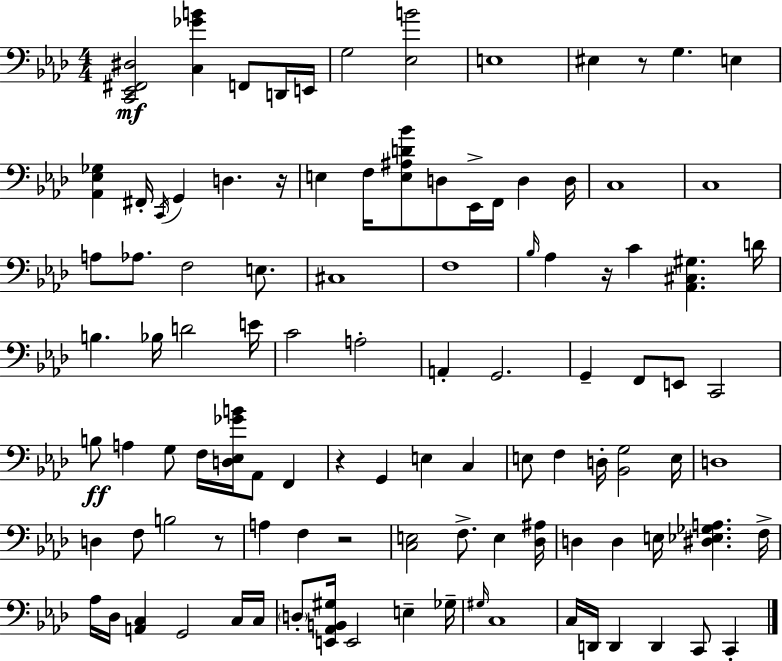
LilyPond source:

{
  \clef bass
  \numericTimeSignature
  \time 4/4
  \key f \minor
  <c, ees, fis, dis>2\mf <c ges' b'>4 f,8 d,16 e,16 | g2 <ees b'>2 | e1 | eis4 r8 g4. e4 | \break <aes, ees ges>4 fis,16-. \acciaccatura { c,16 } g,4 d4. r16 | e4 f16 <e ais d' bes'>8 d8 ees,16-> f,16 d4 d16 | c1 | c1 | \break a8 aes8. f2 e8. | cis1 | f1 | \grace { bes16 } aes4 r16 c'4 <aes, cis gis>4. d'16 | \break b4. bes16 d'2 e'16 | c'2 a2-. | a,4-. g,2. | g,4-- f,8 e,8 c,2 | \break b8\ff a4 g8 f16 <d ees ges' b'>16 aes,8 f,4 | r4 g,4 e4 c4 | e8 f4 d16-. <bes, g>2 e16 | d1 | \break d4 f8 b2 r8 | a4 f4 r2 | <c e>2 f8.-> e4 <des ais>16 | d4 d4 e16 <dis ees ges a>4. f16-> | \break aes16 des16 <a, c>4 g,2 c16 c16 | \parenthesize d8-. <e, aes, b, gis>16 e,2 e4-- ges16-- | \grace { gis16 } c1 | c16 d,16 d,4 d,4 c,8 c,4-. | \break \bar "|."
}